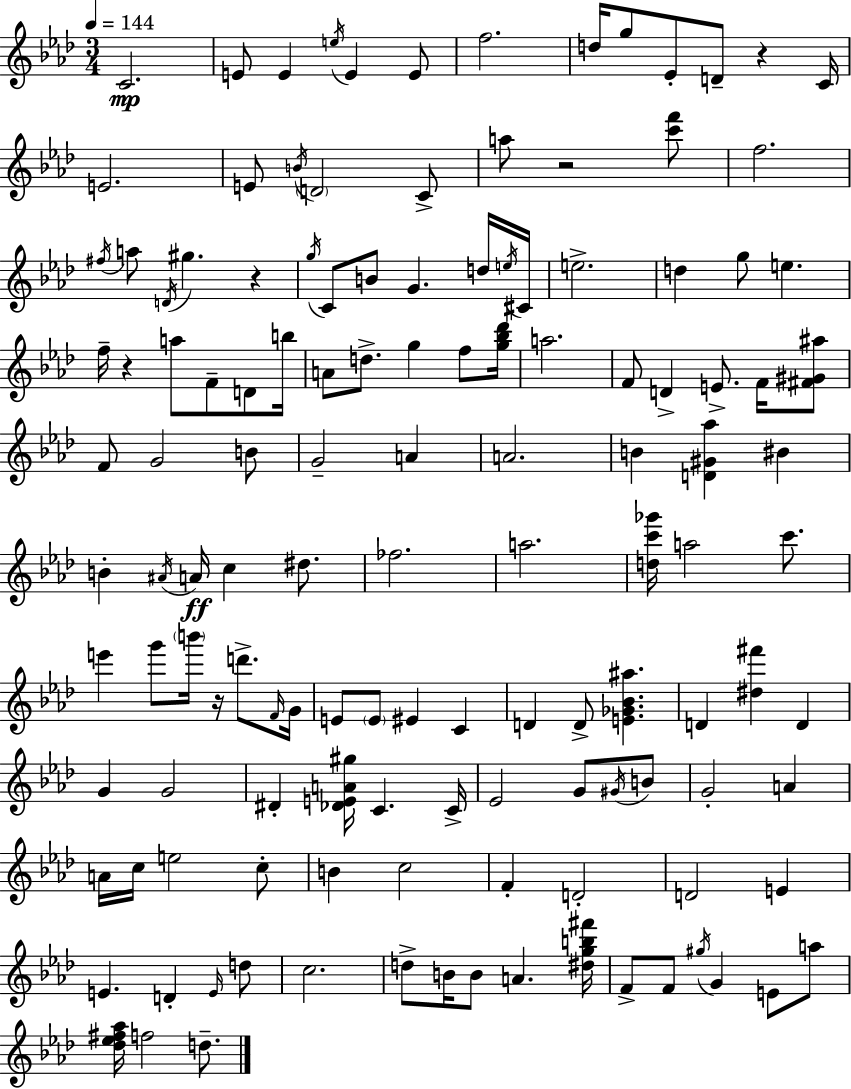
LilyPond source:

{
  \clef treble
  \numericTimeSignature
  \time 3/4
  \key aes \major
  \tempo 4 = 144
  c'2.\mp | e'8 e'4 \acciaccatura { e''16 } e'4 e'8 | f''2. | d''16 g''8 ees'8-. d'8-- r4 c'16 | \break e'2. | e'8 \acciaccatura { b'16 } \parenthesize d'2 c'8-> | a''8 r2 <c''' f'''>8 | f''2. | \break \acciaccatura { fis''16 } a''8 \acciaccatura { d'16 } gis''4. r4 | \acciaccatura { g''16 } c'8 b'8 g'4. d''16 \acciaccatura { e''16 } cis'16 | e''2.-> | d''4 g''8 e''4. | \break f''16-- r4 a''8 f'8-- d'8 b''16 | a'8 d''8.-> g''4 f''8 <g'' bes'' des'''>16 | a''2. | f'8 d'4-> e'8.-> f'16 <fis' gis' ais''>8 | \break f'8 g'2 b'8 | g'2-- a'4 | a'2. | b'4 <d' gis' aes''>4 bis'4 | \break b'4-. \acciaccatura { ais'16 } a'16\ff c''4 dis''8. | fes''2. | a''2. | <d'' c''' ges'''>16 a''2 c'''8. | \break e'''4 g'''8 \parenthesize b'''16 r16 d'''8.-> \grace { f'16 } g'16 | e'8 \parenthesize e'8 eis'4 c'4 | d'4 d'8-> <e' ges' bes' ais''>4. | d'4 <dis'' fis'''>4 d'4 | \break g'4 g'2 | dis'4-. <des' e' a' gis''>16 c'4. c'16-> | ees'2 g'8 \acciaccatura { gis'16 } b'8 | g'2-. a'4 | \break a'16 c''16 e''2 c''8-. | b'4 c''2 | f'4-. d'2-. | d'2 e'4 | \break e'4. d'4-. \grace { e'16 } d''8 | c''2. | d''8-> b'16 b'8 a'4. <dis'' g'' b'' fis'''>16 | f'8-> f'8 \acciaccatura { gis''16 } g'4 e'8 a''8 | \break <des'' ees'' fis'' aes''>16 f''2 d''8.-- | \bar "|."
}